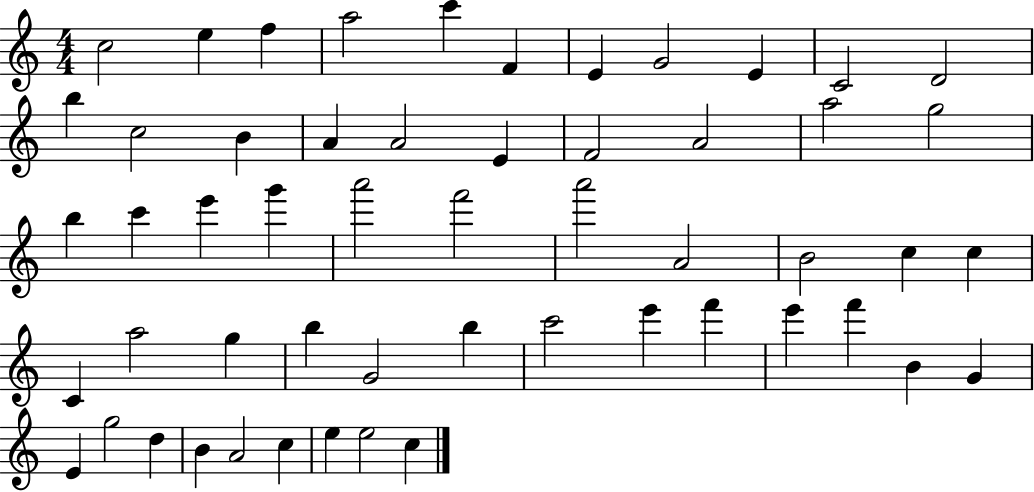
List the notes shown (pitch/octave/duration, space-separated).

C5/h E5/q F5/q A5/h C6/q F4/q E4/q G4/h E4/q C4/h D4/h B5/q C5/h B4/q A4/q A4/h E4/q F4/h A4/h A5/h G5/h B5/q C6/q E6/q G6/q A6/h F6/h A6/h A4/h B4/h C5/q C5/q C4/q A5/h G5/q B5/q G4/h B5/q C6/h E6/q F6/q E6/q F6/q B4/q G4/q E4/q G5/h D5/q B4/q A4/h C5/q E5/q E5/h C5/q